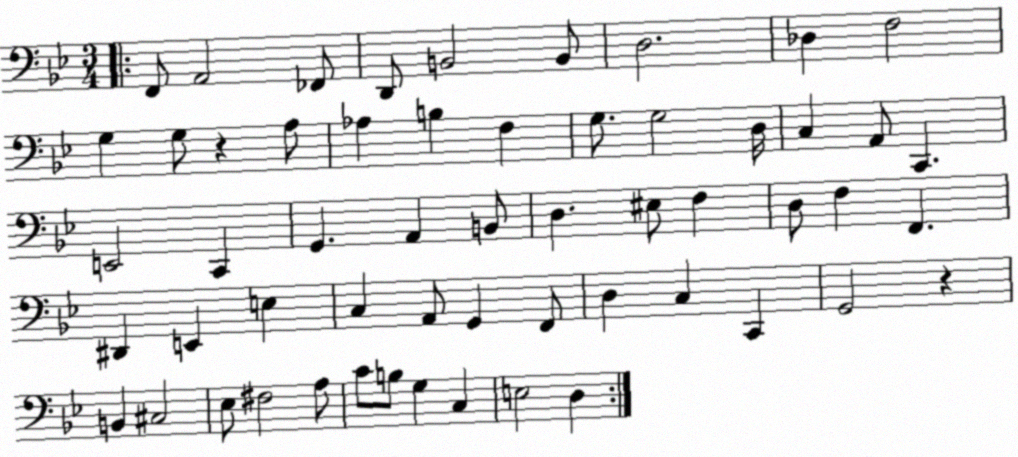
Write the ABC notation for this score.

X:1
T:
M:3/4
L:1/8
K:Bb clef=bass
|: F,, A,,4 _F,, | D,, =B,,4 =B,, | D,6 | _D,2 F,4 |
G,2 G, z2 A, | _A,2 =B,2 F,2 | G,3/2 G,4 D,/2 | C,2 A,, C,,3 |
=E,,4 C,,2 | G,,3 A,,2 =B,, | D,3 ^E, F,2 | D, F,2 F,,3 |
^D,,2 =E,,2 =E,2 | C,2 A,, G,,2 F,, | D,2 C,2 C,,2 | G,,4 z2 |
=B,,2 ^C,4 | E, ^F,4 A, | C =B, G,2 C,2 | =E,4 D,2 :|